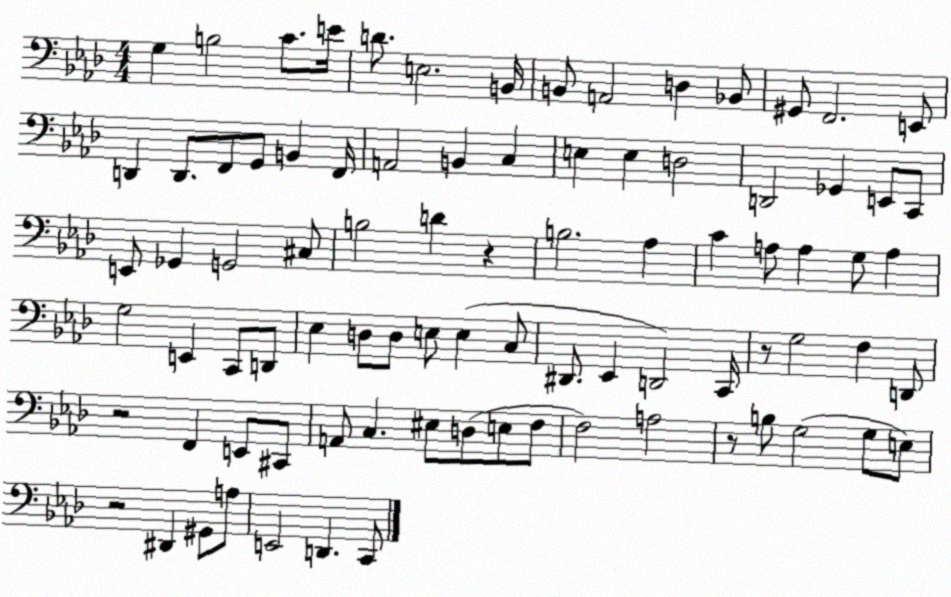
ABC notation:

X:1
T:
M:4/4
L:1/8
K:Ab clef=bass
G,2 =B,4 C3/2 =E/2 | =D3/2 =E,6 =B,,/2 | =B,, =A,,4 =D,2 _B,, | ^G,, F,,6 =E,, |
=D,,2 =D,,3/2 F,, G,, =B,,2 F,,/2 | =A,,4 =B,,2 C,2 | =E,2 =E,2 =D,4 | =D,,4 _G,,2 =E,, C,, |
=E,, _G,,2 =G,,4 ^C, | =B,4 =D2 z2 | =B,6 A,2 | C2 =A, =A,2 G, =A,2 |
G,4 =E,,2 C,, =D,, | E,2 =D, =D, =E, (=E,2 C, | ^D,,3/2 E,,2 =D,,4) C,,/2 | z G,4 F,2 =D,, |
z4 F,,2 =E,, ^C,, | =A,, C,3 ^E, (=D, =E, F, | F,4) =A,4 | z =B, (G,4 G, =E,) |
z4 ^D,,2 ^G,, =A, | =E,,4 =D,,3 C,, |]